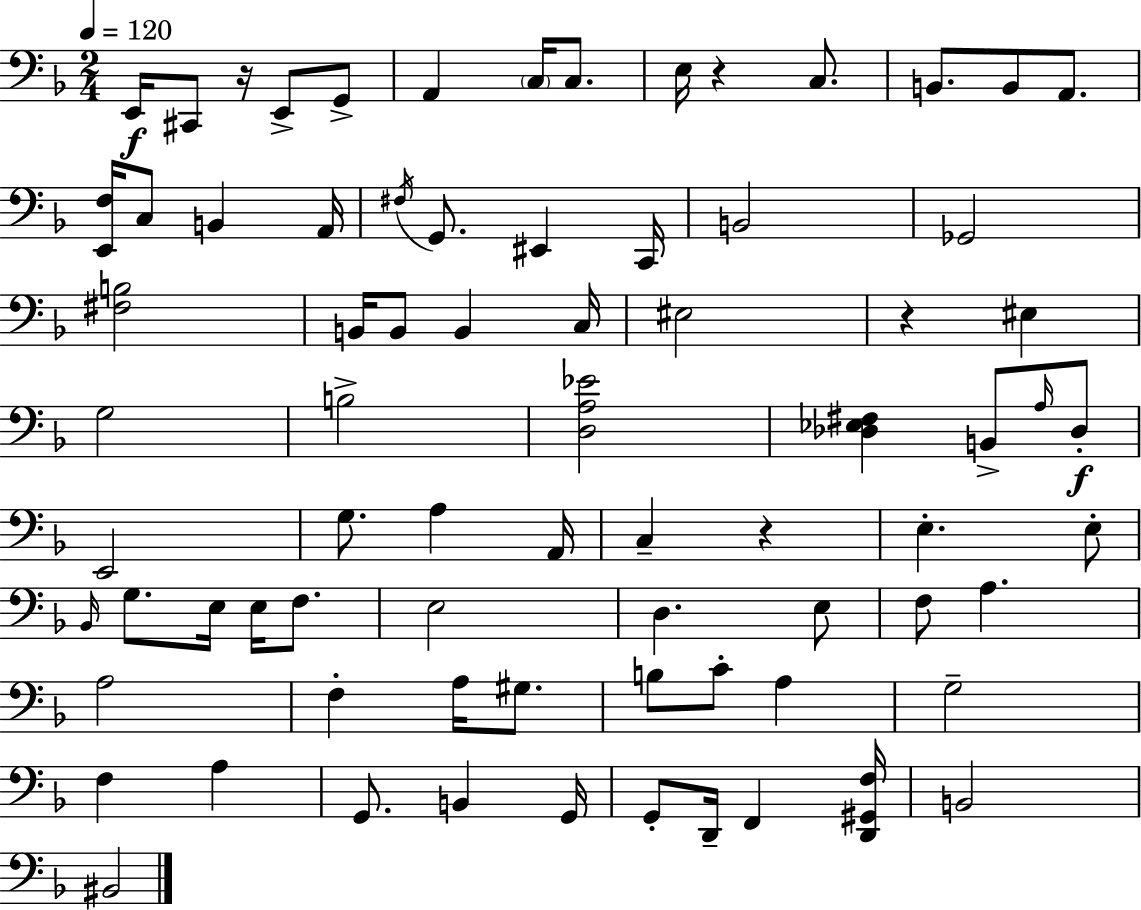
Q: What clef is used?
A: bass